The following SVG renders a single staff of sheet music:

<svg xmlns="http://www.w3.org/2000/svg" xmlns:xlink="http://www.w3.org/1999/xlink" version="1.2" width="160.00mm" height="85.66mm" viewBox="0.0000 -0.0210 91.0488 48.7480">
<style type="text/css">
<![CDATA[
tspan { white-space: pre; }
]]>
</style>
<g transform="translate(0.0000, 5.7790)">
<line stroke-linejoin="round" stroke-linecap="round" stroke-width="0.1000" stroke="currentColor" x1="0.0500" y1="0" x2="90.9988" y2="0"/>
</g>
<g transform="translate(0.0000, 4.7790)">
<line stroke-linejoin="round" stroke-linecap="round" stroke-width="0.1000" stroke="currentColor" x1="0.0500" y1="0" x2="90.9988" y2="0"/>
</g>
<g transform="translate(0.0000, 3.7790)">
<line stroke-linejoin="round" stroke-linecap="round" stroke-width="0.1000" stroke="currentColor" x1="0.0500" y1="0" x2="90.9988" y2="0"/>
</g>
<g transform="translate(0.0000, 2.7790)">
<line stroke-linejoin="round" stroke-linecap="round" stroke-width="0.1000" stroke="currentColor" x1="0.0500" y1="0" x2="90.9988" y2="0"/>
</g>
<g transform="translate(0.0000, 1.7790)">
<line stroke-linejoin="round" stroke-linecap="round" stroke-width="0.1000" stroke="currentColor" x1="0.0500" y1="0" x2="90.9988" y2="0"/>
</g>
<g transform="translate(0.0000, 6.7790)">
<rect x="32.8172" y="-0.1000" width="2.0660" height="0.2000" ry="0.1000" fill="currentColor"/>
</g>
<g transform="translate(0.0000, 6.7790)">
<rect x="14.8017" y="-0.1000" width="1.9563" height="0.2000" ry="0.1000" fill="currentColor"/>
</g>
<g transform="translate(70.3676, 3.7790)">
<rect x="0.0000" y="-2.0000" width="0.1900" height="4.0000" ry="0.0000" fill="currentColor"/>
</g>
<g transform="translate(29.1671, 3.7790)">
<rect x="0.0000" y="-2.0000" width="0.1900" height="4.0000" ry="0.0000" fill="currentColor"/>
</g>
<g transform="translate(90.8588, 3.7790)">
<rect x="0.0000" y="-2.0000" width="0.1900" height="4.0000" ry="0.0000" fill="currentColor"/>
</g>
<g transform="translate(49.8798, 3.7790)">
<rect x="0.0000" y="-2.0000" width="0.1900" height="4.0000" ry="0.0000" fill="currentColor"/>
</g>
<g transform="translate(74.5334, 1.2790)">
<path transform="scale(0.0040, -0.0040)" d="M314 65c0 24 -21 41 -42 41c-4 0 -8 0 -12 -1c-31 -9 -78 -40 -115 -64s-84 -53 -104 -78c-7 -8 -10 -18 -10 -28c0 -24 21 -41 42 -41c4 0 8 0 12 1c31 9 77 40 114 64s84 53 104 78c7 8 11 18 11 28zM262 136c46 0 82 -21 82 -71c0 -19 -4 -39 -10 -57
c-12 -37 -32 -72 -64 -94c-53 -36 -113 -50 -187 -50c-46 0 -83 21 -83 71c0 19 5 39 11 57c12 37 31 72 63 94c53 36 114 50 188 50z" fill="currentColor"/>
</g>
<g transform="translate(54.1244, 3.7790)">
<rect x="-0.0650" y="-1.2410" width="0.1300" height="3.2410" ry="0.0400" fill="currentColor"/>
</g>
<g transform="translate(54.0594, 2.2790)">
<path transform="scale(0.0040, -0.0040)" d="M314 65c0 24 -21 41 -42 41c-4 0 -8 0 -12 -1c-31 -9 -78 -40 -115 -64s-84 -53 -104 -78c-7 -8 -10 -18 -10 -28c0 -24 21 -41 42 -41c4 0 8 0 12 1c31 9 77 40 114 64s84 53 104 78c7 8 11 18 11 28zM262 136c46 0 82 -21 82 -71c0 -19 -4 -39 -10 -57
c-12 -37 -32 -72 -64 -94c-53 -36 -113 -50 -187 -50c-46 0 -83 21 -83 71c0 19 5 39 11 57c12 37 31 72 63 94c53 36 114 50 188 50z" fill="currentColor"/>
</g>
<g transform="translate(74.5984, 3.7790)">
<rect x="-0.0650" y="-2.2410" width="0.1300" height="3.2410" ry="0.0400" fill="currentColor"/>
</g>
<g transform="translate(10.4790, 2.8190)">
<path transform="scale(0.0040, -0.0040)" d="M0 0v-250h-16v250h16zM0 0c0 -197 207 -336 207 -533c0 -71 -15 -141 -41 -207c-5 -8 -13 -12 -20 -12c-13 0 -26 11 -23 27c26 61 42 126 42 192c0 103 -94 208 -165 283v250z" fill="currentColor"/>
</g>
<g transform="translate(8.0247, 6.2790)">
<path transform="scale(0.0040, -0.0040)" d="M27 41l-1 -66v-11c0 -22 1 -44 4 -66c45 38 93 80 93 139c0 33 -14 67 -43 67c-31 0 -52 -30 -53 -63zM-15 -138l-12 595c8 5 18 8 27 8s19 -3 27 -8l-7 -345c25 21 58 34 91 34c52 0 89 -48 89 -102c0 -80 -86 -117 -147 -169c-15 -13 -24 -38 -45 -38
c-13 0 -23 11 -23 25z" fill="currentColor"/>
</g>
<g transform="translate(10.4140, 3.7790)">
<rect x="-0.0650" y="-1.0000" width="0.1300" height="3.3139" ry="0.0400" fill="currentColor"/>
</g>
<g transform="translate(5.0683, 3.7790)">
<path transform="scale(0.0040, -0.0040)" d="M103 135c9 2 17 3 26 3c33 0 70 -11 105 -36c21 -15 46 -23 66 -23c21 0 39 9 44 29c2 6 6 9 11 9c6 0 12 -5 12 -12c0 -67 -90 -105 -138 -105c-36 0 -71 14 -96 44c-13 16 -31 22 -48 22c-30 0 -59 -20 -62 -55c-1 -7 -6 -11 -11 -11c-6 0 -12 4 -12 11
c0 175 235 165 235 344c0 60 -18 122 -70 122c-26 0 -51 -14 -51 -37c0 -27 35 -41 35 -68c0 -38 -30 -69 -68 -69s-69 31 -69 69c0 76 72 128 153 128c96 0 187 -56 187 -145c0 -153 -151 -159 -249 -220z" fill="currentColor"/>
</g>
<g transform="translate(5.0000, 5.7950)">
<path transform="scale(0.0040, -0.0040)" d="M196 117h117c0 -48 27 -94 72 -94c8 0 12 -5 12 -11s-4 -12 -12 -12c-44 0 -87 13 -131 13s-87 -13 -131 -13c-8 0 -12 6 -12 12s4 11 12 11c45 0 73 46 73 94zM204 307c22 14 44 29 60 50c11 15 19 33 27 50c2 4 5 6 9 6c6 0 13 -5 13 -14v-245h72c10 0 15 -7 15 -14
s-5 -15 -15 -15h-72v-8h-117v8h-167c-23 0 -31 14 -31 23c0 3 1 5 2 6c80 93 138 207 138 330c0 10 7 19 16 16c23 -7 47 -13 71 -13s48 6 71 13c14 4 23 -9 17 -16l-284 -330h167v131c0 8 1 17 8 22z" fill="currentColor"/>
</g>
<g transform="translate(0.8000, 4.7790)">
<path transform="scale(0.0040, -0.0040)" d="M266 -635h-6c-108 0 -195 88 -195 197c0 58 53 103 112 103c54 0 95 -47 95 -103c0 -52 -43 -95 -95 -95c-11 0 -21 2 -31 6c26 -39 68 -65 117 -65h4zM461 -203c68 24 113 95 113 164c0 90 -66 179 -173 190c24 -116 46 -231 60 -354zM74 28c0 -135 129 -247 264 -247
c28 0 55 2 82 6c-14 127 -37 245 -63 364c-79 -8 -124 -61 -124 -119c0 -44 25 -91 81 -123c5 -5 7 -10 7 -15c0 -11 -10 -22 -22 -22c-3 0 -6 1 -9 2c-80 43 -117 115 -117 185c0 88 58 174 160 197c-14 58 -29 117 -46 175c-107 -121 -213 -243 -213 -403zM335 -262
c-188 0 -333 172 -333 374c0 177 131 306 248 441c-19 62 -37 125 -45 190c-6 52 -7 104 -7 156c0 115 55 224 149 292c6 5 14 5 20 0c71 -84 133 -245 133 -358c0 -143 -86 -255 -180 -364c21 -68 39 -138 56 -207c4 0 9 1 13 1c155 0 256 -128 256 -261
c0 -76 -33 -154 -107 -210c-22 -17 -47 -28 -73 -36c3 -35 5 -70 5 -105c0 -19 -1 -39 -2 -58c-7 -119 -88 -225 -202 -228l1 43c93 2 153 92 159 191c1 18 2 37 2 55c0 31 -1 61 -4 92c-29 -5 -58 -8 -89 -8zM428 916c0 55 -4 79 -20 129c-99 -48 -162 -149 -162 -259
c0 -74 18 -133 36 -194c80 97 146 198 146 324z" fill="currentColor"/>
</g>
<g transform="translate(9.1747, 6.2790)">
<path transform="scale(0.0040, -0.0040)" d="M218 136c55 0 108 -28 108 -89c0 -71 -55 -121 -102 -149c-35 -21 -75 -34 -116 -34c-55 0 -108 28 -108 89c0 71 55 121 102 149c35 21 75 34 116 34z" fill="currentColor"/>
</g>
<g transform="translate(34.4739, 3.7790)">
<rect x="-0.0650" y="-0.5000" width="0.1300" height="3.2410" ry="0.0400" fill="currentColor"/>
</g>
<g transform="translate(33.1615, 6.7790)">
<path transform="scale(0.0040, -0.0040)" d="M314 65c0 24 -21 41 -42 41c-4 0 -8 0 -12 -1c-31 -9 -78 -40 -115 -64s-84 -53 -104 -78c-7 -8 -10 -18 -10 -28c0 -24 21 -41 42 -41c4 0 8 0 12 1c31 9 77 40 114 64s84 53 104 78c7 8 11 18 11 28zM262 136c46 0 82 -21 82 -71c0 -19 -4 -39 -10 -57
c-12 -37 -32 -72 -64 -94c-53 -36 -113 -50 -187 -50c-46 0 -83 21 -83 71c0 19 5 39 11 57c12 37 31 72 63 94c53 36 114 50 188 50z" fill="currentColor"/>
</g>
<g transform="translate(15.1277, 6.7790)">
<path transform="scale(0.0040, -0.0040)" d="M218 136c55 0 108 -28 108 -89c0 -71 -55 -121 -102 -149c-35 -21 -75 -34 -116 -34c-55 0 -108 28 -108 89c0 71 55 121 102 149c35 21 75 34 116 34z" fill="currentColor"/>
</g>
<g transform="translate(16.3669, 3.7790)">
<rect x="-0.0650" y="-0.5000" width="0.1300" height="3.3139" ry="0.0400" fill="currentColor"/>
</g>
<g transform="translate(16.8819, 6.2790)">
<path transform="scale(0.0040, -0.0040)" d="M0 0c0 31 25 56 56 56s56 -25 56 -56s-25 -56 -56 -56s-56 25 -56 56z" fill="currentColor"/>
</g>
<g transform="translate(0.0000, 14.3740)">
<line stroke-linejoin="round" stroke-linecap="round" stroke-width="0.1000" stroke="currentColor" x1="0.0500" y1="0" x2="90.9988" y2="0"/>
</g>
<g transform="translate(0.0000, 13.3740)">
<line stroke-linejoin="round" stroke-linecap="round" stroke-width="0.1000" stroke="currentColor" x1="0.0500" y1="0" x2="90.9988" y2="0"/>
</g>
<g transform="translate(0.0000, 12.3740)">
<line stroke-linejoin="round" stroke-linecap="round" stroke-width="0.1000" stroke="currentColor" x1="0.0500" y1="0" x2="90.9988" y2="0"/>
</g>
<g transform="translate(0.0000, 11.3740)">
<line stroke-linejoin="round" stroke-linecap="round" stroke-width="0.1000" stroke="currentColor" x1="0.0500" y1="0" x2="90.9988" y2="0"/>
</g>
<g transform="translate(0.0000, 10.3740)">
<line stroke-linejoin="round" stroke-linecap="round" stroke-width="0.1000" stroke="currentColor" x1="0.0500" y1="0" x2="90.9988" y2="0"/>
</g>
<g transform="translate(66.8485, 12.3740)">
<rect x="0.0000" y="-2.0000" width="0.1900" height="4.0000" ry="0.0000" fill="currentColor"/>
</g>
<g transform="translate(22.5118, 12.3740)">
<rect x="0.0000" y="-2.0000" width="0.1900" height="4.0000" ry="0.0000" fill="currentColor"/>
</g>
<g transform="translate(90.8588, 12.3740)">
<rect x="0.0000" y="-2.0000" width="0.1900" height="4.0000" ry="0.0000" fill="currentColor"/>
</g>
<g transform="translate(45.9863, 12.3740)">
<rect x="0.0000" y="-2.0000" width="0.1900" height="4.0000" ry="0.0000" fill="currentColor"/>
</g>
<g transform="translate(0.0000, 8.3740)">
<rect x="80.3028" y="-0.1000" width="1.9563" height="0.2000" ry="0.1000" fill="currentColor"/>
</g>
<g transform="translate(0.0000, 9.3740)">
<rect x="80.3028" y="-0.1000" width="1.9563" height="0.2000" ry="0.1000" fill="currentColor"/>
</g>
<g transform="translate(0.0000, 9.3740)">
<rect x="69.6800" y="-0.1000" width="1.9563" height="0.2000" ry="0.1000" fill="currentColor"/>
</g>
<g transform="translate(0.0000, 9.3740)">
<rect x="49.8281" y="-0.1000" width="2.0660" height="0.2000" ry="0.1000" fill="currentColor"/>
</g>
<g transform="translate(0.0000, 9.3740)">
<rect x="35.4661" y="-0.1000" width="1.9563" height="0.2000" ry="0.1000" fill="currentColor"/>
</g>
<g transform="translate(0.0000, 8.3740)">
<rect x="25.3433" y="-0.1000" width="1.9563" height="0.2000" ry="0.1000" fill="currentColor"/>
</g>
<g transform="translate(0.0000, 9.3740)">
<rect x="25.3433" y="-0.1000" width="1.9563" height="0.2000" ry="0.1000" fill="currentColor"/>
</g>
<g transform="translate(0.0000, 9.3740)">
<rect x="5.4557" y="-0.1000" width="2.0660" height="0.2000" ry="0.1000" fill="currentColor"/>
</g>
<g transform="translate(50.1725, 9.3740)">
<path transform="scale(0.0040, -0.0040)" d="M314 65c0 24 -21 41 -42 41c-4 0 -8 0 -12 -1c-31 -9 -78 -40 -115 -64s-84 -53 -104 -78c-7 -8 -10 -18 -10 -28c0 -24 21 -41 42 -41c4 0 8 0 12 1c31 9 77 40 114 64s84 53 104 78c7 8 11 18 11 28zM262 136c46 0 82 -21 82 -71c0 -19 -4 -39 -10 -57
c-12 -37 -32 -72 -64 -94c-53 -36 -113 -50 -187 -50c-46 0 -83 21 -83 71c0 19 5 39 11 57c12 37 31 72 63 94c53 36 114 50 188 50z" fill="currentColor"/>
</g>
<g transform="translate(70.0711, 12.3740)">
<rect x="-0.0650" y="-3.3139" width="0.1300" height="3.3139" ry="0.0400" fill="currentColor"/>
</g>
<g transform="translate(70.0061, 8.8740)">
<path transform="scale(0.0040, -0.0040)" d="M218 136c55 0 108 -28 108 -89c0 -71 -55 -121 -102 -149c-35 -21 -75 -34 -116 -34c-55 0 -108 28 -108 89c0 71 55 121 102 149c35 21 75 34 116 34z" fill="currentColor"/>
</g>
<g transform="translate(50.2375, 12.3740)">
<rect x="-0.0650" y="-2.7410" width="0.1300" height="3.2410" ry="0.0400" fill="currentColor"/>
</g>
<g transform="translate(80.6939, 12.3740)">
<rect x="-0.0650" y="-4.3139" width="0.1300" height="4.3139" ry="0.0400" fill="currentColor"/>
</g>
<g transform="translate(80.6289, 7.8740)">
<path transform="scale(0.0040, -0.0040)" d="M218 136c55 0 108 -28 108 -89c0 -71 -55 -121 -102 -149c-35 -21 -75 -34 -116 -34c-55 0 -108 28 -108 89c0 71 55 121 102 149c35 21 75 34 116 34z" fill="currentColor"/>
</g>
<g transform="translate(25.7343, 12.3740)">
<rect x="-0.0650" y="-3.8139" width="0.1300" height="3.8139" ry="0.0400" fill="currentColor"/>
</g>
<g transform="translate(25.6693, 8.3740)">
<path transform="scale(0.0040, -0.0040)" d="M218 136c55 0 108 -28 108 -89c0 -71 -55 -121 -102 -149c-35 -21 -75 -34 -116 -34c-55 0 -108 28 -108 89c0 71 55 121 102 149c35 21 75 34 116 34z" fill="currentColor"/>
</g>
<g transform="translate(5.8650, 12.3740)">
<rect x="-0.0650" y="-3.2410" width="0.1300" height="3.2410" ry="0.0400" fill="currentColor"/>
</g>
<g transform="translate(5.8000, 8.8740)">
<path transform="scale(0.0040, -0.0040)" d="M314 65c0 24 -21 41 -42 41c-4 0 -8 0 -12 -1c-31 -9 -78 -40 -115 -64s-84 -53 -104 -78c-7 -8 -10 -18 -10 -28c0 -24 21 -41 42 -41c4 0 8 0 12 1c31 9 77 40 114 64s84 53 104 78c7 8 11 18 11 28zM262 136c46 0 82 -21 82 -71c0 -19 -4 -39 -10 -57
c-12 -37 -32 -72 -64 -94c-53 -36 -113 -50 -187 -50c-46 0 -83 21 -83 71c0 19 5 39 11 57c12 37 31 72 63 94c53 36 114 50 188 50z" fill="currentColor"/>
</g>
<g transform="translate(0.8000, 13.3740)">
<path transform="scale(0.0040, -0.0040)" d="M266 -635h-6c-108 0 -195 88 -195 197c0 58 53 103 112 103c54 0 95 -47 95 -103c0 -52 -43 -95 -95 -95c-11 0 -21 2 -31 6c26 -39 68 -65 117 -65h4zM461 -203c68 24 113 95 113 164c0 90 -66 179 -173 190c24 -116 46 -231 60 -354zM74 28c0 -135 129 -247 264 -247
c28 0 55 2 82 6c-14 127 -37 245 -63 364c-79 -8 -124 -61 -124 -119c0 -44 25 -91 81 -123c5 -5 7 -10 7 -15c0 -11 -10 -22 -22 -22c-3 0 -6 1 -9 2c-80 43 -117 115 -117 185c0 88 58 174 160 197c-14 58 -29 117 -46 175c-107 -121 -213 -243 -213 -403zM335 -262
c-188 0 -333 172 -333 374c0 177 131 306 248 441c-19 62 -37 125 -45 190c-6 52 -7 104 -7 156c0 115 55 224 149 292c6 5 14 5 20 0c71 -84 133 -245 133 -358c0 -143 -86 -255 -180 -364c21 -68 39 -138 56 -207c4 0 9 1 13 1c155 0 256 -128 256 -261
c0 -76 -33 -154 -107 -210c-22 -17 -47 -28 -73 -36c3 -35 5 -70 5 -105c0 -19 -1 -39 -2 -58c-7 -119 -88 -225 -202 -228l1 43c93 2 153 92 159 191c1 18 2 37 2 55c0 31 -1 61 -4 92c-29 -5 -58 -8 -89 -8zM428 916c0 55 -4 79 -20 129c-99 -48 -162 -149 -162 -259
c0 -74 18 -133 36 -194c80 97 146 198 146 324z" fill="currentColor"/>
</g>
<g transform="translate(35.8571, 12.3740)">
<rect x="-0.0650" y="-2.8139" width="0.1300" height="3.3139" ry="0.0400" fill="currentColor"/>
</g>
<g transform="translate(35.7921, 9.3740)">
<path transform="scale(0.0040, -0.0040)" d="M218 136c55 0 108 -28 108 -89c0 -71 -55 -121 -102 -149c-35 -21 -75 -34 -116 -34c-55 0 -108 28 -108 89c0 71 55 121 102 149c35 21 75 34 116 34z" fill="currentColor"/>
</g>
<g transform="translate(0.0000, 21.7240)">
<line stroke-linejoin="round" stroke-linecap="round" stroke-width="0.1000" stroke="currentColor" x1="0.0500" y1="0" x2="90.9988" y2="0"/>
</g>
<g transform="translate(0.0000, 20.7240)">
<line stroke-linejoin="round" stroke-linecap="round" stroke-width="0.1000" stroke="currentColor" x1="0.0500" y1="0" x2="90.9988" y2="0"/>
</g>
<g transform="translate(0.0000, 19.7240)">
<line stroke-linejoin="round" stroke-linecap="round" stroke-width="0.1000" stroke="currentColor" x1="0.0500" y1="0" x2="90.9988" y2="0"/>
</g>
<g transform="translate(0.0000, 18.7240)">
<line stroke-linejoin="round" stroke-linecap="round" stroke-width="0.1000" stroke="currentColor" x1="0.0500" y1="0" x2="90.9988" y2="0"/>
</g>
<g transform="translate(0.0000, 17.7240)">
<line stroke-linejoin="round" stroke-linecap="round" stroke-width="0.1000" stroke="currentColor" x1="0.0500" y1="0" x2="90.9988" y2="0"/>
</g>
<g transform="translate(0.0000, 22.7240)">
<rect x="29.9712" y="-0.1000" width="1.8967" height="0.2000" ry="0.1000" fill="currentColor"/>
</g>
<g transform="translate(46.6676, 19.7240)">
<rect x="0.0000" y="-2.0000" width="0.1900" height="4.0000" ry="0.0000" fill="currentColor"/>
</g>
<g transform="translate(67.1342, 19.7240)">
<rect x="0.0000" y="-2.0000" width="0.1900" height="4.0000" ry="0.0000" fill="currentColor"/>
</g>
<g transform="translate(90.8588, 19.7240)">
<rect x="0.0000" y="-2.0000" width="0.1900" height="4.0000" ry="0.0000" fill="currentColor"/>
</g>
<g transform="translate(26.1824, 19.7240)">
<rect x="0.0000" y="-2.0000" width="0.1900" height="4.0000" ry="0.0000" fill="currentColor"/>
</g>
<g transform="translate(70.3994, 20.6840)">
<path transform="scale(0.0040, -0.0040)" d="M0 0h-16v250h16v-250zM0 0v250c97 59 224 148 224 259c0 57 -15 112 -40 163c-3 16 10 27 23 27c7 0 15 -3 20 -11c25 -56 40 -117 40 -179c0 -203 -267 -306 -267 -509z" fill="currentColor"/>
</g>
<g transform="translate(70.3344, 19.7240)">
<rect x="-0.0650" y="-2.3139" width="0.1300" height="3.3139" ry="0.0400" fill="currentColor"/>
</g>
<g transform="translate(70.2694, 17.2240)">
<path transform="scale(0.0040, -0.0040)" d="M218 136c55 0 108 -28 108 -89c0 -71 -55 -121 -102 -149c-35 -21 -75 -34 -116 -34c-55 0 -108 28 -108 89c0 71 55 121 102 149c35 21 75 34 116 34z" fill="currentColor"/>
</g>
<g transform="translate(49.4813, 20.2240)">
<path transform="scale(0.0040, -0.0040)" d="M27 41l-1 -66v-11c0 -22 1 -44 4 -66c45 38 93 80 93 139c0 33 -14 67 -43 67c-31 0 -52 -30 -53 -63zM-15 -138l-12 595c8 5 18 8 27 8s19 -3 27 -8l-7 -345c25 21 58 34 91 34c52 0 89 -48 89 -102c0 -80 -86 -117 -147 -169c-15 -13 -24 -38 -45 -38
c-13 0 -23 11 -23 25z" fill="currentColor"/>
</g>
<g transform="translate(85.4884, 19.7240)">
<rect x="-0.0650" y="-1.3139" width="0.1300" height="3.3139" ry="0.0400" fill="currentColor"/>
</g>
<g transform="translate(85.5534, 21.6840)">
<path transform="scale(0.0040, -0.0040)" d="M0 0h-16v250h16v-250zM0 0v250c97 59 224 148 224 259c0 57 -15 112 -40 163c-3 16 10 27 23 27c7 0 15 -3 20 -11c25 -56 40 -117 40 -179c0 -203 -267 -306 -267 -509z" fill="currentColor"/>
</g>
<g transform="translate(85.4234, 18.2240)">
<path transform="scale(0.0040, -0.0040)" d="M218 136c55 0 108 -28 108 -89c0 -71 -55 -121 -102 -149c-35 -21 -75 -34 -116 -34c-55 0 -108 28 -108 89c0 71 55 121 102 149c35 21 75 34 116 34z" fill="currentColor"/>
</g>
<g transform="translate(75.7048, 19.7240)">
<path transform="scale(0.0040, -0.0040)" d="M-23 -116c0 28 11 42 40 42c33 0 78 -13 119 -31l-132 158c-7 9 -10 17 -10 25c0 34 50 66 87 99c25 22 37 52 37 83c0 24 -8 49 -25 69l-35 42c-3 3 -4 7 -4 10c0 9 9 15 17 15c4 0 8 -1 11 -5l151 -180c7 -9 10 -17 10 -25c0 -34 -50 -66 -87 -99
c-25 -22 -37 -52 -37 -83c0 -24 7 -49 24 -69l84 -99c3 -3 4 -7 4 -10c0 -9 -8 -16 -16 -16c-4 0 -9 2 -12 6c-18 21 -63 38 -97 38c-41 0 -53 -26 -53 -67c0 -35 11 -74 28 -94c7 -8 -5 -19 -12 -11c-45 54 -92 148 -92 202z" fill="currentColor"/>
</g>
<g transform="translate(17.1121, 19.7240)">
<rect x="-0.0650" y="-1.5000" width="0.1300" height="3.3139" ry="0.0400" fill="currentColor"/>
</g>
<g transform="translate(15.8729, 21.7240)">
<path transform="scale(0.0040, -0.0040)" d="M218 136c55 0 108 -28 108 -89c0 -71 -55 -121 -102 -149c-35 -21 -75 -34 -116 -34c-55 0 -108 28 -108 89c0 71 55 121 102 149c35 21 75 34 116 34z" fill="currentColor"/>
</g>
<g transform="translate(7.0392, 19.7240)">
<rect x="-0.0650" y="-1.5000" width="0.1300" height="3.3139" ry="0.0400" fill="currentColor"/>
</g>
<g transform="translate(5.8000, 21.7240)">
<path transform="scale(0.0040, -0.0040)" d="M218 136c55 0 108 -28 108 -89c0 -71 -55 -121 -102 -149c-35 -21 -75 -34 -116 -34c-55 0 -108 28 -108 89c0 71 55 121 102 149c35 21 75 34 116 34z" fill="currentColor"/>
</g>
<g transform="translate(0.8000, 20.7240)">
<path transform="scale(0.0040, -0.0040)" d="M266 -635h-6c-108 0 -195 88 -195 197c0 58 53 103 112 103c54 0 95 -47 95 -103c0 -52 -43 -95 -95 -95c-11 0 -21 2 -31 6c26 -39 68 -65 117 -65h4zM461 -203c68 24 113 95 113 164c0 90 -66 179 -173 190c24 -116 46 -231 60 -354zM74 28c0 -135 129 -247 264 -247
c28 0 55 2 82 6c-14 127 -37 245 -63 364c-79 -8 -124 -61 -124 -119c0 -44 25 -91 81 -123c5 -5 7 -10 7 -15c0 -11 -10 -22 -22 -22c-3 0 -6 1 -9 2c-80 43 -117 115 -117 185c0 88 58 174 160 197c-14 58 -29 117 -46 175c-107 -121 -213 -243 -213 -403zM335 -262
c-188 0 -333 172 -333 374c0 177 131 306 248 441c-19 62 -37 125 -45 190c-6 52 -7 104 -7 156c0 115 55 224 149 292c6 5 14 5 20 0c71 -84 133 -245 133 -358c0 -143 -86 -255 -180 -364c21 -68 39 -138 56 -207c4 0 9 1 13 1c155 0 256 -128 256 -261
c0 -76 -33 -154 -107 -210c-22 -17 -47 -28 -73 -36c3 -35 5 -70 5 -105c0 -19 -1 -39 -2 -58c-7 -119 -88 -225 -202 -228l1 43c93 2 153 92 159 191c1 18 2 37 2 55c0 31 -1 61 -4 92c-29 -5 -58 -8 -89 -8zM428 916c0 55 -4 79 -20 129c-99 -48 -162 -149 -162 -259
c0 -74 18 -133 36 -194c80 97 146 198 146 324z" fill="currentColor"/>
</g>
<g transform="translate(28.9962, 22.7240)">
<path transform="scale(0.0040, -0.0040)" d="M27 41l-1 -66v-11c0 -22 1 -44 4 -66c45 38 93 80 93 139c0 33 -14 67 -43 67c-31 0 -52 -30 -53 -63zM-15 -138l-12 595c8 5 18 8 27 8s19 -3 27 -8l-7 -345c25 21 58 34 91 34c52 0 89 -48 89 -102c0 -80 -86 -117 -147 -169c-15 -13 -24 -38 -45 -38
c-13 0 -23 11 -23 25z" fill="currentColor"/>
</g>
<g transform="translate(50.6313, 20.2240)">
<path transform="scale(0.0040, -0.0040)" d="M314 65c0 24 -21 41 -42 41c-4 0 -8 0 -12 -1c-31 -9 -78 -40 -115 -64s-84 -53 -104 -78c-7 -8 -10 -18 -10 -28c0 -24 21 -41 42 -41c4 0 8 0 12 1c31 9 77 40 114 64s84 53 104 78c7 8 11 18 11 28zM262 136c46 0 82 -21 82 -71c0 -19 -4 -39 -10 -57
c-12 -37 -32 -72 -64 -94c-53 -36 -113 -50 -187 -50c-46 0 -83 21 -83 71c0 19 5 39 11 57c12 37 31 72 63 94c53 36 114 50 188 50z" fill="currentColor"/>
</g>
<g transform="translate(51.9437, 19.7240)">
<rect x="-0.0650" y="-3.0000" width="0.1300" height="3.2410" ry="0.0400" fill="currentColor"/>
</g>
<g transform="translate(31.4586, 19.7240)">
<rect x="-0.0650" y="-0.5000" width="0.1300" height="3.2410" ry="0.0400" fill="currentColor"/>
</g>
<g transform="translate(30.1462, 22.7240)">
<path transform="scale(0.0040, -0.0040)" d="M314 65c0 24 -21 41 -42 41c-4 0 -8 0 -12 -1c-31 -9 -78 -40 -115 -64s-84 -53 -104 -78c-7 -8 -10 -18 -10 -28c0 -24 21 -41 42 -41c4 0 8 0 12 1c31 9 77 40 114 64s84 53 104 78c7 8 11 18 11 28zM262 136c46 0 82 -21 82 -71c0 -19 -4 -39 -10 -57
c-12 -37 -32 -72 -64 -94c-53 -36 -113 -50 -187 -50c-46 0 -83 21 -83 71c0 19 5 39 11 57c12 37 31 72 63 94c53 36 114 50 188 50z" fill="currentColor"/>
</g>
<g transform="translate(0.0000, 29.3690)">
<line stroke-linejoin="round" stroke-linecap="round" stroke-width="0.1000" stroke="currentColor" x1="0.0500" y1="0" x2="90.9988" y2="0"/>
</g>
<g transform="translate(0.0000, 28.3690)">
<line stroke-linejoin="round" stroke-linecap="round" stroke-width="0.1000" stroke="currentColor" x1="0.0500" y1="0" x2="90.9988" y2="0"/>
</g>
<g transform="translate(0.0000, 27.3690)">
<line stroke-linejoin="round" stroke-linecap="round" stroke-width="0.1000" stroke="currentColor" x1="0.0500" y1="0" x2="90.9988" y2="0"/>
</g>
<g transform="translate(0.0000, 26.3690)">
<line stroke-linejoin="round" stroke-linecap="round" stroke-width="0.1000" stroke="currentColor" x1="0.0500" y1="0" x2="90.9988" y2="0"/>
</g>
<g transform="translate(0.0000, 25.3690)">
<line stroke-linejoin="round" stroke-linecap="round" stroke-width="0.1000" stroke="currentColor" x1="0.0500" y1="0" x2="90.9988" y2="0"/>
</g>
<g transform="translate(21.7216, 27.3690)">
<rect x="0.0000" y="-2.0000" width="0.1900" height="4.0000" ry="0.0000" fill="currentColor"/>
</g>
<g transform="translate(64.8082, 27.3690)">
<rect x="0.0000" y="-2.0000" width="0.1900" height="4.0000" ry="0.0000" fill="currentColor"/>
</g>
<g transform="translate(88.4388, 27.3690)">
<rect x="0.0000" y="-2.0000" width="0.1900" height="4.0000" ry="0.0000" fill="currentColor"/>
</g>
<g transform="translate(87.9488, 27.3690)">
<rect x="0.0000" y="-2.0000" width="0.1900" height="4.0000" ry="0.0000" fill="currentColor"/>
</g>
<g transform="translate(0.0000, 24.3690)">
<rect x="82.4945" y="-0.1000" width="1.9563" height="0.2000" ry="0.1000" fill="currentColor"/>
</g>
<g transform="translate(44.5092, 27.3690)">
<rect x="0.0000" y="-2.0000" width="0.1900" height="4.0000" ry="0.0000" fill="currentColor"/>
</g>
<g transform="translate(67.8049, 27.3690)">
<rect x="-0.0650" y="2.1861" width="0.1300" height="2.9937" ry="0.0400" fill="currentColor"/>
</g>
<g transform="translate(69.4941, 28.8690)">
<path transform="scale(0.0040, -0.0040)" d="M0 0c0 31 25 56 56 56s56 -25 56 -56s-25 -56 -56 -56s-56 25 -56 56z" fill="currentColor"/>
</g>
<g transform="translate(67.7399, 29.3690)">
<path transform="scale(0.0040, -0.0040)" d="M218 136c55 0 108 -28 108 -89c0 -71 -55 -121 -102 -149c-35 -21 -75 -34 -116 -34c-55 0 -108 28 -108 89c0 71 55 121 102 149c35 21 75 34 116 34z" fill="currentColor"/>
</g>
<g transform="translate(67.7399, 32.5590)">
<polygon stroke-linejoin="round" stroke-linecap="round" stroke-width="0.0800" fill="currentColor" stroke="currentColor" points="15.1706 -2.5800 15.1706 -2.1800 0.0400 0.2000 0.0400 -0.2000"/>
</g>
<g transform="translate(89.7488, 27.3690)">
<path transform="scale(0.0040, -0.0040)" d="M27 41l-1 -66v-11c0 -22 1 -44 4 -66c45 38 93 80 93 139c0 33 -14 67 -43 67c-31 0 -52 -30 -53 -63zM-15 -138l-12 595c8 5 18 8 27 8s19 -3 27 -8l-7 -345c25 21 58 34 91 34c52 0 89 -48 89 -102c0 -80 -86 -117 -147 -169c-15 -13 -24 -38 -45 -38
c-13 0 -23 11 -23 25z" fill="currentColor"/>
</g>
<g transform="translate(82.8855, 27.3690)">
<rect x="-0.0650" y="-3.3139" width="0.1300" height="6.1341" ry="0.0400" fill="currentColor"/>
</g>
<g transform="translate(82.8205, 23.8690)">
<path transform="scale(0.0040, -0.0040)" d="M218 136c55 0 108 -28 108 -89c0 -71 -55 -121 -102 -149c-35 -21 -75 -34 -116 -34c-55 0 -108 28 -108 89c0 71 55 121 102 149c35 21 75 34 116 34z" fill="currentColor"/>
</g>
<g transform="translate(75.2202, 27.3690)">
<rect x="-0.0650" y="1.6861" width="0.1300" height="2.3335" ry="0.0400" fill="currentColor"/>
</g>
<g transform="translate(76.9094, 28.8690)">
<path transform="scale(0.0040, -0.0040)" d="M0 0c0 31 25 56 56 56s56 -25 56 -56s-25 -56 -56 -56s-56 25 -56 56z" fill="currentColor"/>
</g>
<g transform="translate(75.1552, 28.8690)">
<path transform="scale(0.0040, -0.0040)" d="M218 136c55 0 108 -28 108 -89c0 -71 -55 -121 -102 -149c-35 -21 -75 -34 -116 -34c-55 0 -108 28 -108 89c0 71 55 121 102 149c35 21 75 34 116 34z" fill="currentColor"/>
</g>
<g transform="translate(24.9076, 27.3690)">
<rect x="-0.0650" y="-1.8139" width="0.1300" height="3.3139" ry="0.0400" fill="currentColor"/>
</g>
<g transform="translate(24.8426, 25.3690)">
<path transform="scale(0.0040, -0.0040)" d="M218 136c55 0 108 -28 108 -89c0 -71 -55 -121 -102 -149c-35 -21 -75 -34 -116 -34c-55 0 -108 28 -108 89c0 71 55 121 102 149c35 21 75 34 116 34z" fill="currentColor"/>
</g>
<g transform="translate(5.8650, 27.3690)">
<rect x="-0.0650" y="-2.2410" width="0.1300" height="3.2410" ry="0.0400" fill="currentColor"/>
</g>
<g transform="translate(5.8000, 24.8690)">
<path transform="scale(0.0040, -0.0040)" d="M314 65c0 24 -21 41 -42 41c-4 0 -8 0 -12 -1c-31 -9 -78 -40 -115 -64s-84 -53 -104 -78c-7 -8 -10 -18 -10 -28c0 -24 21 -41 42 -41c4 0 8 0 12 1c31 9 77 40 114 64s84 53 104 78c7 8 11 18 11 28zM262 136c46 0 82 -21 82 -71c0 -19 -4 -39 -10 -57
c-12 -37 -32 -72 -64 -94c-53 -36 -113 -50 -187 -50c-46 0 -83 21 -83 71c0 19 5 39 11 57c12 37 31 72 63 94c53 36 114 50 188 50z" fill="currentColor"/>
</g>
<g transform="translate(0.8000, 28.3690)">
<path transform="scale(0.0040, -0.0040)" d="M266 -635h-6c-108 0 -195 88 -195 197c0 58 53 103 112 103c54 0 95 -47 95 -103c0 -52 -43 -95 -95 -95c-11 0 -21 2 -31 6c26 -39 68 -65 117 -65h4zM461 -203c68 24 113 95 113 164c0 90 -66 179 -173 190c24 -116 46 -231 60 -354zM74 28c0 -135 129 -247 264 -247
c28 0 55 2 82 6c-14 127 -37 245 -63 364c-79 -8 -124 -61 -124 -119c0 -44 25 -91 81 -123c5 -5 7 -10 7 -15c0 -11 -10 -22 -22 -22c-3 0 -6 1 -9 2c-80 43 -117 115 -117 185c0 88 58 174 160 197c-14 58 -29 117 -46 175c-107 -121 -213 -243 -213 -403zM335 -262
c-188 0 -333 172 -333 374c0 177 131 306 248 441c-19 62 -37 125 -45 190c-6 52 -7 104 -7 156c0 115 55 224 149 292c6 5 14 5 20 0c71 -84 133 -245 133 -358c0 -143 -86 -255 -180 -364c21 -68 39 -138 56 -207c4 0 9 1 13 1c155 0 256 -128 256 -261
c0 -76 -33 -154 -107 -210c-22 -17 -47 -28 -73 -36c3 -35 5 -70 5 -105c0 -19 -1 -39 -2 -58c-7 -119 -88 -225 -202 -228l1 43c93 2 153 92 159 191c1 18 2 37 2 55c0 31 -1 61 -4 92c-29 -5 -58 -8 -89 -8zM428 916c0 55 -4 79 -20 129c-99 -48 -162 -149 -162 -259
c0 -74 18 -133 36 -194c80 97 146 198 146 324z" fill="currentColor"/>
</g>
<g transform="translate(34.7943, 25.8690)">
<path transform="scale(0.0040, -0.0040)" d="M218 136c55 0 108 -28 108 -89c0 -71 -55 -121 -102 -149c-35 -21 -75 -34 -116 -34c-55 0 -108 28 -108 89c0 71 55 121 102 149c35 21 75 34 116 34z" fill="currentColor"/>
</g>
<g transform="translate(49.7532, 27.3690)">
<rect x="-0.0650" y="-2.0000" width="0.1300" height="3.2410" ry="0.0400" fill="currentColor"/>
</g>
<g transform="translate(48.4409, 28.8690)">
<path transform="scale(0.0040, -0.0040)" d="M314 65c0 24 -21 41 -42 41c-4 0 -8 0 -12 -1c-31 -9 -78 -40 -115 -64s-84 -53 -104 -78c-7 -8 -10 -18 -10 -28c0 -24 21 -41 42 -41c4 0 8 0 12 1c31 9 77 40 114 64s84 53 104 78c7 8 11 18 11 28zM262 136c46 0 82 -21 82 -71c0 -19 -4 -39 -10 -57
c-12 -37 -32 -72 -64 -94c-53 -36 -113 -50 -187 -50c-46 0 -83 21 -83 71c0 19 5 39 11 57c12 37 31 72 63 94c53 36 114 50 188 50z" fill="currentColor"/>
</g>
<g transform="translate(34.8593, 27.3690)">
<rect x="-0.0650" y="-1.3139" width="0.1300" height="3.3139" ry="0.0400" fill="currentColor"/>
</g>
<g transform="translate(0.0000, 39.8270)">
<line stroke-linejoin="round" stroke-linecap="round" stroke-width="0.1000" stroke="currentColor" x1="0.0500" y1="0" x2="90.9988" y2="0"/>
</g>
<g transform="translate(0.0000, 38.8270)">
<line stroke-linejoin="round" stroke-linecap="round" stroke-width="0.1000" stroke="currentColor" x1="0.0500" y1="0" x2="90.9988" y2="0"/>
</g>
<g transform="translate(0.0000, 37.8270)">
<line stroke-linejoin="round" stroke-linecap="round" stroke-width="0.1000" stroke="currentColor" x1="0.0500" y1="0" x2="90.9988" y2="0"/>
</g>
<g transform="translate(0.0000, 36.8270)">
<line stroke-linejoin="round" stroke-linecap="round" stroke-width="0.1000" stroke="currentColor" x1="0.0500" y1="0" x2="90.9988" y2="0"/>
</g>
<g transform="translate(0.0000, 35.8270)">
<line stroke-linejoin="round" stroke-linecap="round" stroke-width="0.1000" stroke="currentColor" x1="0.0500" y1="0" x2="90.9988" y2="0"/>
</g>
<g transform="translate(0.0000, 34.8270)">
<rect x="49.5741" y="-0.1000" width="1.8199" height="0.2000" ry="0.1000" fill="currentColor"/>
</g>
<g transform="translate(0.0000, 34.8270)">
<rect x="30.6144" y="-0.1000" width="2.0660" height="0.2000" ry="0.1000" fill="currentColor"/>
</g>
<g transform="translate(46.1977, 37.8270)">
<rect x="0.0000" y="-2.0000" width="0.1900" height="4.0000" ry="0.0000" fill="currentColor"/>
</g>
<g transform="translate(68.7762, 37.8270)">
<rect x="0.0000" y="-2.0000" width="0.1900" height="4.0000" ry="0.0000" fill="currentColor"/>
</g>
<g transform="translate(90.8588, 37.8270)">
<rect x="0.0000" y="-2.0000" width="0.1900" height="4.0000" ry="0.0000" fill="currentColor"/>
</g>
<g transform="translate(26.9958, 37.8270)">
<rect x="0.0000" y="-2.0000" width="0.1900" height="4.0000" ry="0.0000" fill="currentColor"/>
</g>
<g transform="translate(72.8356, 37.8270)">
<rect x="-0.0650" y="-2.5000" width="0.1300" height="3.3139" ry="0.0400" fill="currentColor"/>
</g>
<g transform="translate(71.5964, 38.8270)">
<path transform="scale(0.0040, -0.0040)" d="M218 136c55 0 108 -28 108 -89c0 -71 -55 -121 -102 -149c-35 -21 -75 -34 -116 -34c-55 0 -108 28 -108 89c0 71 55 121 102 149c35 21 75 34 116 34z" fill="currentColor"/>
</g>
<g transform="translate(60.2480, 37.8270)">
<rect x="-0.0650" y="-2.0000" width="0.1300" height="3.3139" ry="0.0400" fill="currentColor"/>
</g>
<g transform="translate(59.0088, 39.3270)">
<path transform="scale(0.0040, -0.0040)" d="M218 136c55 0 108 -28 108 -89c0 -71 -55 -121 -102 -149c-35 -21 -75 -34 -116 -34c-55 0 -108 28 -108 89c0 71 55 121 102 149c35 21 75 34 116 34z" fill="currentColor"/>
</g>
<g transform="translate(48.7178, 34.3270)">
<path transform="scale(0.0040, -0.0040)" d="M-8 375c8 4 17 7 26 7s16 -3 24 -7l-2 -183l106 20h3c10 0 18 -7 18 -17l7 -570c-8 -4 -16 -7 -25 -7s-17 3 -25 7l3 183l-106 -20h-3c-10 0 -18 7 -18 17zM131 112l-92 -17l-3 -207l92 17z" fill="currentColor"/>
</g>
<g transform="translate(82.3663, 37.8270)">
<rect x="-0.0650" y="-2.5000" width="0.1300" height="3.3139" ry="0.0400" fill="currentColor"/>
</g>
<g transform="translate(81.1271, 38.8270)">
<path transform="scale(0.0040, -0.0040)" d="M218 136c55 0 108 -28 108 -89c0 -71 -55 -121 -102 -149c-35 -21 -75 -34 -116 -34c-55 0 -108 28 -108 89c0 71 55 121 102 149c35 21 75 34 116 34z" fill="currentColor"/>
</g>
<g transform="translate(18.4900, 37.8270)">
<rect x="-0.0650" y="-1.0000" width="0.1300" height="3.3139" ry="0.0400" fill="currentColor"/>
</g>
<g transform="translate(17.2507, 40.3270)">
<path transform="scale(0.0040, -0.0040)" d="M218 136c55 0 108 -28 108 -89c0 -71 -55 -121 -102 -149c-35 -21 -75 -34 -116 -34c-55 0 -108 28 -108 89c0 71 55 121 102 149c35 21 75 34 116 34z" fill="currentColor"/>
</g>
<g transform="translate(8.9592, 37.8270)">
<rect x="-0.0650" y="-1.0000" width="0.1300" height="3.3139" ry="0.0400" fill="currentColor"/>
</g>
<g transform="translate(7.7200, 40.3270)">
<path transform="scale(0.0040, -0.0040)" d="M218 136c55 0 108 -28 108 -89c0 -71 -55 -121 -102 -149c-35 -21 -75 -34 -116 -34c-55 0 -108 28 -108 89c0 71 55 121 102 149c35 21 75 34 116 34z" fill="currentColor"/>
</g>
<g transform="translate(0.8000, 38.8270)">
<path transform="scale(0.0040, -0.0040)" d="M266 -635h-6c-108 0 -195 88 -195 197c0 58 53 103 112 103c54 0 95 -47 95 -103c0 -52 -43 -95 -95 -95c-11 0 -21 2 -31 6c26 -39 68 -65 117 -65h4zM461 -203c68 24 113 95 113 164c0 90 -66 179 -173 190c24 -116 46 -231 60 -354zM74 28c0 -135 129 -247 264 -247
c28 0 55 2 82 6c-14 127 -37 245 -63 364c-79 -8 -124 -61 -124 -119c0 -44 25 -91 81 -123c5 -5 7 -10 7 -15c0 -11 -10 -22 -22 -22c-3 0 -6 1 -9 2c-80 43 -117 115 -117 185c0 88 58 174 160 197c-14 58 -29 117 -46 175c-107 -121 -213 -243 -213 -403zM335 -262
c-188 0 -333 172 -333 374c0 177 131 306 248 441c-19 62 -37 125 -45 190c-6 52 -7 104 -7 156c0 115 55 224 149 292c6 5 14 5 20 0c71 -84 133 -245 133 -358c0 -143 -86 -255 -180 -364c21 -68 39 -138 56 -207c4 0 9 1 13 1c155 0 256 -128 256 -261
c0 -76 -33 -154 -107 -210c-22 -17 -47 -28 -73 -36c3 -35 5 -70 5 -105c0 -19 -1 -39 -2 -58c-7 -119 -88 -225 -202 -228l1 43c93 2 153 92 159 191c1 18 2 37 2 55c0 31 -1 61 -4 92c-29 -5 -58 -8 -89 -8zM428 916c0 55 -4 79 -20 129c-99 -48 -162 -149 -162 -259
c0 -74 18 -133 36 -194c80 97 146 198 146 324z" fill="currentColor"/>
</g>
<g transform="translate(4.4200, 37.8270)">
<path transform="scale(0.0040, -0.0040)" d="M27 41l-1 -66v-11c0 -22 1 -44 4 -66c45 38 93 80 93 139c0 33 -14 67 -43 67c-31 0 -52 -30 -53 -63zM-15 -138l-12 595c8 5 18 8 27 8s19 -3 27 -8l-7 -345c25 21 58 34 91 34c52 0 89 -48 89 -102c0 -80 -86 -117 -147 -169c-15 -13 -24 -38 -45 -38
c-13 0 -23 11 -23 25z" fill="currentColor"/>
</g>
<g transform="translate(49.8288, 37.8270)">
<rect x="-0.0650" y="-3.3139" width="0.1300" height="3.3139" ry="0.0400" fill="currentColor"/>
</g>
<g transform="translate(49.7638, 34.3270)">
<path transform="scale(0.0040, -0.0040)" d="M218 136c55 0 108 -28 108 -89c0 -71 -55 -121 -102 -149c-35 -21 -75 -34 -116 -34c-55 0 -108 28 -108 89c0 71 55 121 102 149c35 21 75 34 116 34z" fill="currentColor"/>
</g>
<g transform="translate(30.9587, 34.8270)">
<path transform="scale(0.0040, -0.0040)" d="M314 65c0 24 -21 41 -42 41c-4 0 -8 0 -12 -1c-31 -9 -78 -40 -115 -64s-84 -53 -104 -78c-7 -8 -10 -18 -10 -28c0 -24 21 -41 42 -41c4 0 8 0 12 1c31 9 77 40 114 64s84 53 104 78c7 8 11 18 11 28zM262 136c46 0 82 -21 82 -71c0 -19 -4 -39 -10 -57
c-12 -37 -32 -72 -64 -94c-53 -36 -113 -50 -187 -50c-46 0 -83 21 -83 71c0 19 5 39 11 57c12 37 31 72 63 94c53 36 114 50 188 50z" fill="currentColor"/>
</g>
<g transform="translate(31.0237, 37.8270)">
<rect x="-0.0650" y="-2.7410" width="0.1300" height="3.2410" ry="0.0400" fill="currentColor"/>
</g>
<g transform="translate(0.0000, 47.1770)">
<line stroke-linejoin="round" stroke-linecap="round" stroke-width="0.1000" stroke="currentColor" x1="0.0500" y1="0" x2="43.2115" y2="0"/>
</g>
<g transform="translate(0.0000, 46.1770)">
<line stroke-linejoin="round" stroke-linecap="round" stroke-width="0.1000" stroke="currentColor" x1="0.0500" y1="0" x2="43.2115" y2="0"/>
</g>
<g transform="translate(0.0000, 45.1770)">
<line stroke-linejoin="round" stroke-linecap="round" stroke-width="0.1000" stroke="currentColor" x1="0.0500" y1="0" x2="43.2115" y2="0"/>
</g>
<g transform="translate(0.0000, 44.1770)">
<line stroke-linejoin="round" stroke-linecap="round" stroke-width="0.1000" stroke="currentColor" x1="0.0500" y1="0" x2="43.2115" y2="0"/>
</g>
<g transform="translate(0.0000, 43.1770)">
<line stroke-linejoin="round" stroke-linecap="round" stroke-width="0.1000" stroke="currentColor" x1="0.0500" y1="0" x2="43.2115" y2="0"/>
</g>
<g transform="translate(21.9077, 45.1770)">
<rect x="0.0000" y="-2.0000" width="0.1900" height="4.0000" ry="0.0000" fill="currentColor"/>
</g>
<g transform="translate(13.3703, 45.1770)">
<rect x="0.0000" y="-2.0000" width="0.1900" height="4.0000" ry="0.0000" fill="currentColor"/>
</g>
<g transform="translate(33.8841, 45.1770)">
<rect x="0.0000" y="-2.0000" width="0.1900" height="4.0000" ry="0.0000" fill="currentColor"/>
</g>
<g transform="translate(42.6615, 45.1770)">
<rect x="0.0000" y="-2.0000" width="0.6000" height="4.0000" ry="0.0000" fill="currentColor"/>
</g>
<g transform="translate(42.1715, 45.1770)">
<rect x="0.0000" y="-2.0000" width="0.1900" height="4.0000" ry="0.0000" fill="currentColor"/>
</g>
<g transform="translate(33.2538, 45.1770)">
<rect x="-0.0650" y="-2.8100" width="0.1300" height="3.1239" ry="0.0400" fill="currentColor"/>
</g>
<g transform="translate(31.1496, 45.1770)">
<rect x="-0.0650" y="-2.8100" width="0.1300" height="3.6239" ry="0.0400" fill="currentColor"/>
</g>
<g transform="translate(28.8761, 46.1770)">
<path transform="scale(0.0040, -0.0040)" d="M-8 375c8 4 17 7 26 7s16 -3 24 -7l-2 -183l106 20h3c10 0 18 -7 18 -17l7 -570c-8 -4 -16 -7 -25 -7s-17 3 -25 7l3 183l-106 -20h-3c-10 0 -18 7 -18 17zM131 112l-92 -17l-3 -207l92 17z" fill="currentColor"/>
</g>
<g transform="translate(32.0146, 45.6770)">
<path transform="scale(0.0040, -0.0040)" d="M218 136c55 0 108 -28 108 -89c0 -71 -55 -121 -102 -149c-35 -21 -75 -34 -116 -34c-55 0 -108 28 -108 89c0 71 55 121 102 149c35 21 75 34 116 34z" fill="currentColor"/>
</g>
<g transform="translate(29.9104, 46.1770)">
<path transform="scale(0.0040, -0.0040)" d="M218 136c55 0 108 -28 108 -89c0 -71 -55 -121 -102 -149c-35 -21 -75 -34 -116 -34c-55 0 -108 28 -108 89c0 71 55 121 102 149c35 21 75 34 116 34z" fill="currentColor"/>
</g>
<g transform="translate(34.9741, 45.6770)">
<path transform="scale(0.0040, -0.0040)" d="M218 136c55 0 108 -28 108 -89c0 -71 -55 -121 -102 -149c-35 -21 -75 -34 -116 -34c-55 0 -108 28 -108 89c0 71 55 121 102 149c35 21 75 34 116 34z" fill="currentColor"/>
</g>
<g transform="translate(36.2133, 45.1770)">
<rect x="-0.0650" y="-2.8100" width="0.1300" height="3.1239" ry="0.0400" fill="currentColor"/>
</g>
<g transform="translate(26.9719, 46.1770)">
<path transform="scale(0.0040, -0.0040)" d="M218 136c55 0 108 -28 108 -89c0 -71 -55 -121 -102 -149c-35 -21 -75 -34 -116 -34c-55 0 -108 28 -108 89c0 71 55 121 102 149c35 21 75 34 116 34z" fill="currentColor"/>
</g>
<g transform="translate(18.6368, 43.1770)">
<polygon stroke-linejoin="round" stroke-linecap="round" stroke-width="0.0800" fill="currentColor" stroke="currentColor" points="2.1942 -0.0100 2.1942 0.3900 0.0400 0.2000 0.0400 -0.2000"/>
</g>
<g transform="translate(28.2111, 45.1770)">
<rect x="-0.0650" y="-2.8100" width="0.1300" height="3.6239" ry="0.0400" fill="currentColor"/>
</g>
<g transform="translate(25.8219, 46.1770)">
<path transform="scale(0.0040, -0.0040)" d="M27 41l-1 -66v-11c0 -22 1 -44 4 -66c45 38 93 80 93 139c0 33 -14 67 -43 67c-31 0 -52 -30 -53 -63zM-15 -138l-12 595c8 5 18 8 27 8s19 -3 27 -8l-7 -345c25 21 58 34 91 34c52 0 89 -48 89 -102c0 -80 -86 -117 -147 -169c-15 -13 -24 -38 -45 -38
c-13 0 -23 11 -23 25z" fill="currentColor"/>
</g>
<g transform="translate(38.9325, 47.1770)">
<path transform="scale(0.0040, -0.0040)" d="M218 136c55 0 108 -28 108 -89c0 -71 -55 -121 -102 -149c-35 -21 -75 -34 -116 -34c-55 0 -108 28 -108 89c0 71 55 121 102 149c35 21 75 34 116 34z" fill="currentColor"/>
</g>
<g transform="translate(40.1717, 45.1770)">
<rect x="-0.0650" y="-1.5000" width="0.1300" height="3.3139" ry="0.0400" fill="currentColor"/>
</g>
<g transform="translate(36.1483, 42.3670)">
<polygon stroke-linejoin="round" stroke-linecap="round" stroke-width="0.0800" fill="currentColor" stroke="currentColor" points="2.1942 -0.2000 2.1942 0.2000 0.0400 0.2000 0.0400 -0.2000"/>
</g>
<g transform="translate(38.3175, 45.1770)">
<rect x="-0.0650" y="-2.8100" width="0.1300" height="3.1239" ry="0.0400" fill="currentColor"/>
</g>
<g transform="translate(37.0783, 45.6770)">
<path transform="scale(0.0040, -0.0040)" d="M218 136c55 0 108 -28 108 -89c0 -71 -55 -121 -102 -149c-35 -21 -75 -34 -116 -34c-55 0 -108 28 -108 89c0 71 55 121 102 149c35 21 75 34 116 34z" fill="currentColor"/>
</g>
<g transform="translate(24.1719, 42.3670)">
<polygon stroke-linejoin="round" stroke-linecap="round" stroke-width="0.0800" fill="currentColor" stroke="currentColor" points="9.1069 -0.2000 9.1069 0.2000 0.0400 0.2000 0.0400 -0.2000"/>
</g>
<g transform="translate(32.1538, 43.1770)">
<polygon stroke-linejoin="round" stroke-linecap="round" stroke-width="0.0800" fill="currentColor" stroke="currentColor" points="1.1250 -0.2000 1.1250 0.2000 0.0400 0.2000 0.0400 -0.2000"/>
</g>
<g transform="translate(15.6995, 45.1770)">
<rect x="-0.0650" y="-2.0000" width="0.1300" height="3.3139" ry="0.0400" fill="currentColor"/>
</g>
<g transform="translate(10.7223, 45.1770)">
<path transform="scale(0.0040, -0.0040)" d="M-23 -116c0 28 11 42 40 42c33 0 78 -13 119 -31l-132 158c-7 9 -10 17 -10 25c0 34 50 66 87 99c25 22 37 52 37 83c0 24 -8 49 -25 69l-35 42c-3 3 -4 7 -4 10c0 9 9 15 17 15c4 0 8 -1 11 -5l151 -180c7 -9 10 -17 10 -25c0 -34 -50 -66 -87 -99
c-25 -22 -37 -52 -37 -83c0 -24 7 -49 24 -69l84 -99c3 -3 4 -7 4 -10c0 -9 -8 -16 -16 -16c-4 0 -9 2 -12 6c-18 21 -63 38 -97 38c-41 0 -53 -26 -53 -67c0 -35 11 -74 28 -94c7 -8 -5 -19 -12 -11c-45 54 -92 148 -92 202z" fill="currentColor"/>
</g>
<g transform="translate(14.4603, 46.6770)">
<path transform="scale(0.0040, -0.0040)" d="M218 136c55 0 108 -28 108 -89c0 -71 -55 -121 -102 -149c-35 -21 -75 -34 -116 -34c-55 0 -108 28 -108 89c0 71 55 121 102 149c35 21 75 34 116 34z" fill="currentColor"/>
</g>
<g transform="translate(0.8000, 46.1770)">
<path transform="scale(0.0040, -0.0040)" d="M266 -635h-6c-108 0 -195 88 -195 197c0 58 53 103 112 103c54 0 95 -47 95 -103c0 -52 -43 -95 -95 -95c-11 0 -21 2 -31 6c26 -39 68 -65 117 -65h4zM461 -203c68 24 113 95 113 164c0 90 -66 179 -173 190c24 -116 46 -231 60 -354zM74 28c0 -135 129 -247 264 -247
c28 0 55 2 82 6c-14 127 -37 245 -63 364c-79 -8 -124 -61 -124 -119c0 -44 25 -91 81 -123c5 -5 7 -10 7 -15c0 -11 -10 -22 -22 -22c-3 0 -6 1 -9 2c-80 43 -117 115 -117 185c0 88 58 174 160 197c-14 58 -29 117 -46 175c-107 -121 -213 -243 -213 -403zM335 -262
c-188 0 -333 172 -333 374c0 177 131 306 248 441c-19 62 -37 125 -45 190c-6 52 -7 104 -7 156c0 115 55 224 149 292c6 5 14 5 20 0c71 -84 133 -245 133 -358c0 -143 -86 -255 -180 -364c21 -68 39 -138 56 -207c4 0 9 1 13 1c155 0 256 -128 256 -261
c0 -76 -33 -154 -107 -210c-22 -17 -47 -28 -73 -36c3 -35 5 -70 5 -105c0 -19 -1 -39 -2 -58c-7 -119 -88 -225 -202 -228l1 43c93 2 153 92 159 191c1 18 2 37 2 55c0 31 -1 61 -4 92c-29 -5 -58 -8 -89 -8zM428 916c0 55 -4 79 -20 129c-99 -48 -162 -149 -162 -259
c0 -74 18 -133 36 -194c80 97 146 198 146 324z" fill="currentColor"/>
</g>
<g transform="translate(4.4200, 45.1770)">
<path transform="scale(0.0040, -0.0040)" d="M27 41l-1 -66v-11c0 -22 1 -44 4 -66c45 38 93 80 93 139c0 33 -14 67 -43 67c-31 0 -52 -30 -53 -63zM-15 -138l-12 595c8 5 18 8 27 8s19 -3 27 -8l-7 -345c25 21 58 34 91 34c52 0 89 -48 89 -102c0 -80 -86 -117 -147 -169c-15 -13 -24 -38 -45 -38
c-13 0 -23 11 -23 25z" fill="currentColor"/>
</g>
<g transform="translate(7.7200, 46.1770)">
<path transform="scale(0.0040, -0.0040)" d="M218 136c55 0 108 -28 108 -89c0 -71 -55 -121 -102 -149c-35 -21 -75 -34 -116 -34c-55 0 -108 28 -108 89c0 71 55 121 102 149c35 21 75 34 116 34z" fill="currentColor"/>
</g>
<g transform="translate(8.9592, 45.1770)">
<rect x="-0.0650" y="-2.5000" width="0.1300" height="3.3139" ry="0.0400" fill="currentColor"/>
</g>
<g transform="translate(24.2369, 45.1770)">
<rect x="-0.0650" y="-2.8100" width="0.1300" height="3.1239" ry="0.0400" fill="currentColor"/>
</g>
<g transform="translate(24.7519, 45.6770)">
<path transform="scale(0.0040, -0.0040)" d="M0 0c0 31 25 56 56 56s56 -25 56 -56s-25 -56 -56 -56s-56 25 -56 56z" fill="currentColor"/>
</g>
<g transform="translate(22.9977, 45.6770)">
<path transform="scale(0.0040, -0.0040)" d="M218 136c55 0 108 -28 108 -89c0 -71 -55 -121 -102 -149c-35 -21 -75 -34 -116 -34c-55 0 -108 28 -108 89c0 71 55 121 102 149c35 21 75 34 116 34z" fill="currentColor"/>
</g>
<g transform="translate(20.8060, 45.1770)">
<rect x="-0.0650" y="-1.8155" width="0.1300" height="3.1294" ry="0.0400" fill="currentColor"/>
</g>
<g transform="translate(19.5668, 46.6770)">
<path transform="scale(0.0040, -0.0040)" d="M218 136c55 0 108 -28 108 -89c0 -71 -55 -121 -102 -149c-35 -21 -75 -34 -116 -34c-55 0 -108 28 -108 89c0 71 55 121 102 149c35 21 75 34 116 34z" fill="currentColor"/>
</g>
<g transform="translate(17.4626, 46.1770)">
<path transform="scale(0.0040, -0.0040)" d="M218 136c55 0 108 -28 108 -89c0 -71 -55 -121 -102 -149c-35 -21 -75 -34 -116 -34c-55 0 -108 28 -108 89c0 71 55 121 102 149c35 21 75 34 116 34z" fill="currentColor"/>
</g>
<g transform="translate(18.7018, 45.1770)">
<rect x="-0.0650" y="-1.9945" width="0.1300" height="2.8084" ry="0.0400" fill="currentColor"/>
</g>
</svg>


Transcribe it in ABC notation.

X:1
T:
M:2/4
L:1/8
K:C
_D C3 | C4 | e4 | g4 |
b4 | c'2 a2 | a4 | b2 d'2 |
E2 E2 | _C4 | _A4 | g z2 e |
g4 | f2 e2 | F4 | E3/2 F3/2 b ||
K:Dm
D2 D2 | a4 | =b2 F2 | G2 G2 |
G2 z2 | F2 G F | A3/2 _G =G A/2 | A A E2 |]